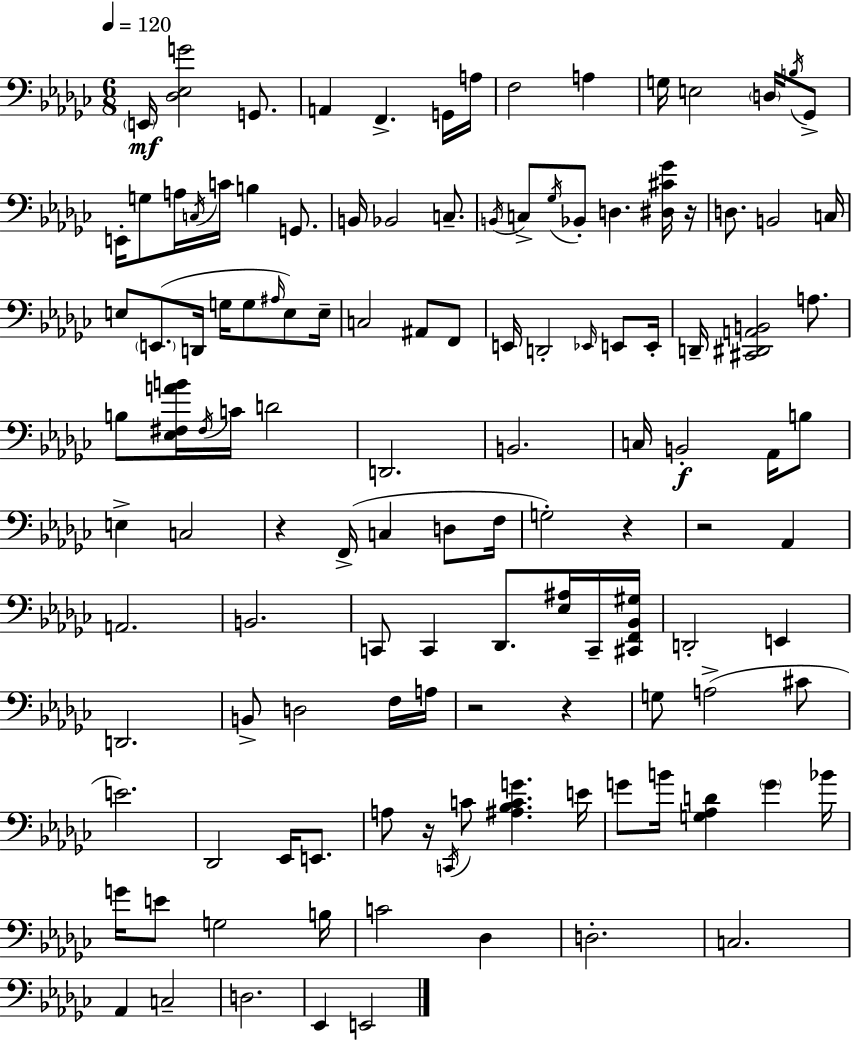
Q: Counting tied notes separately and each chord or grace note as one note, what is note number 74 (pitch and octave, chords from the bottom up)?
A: C2